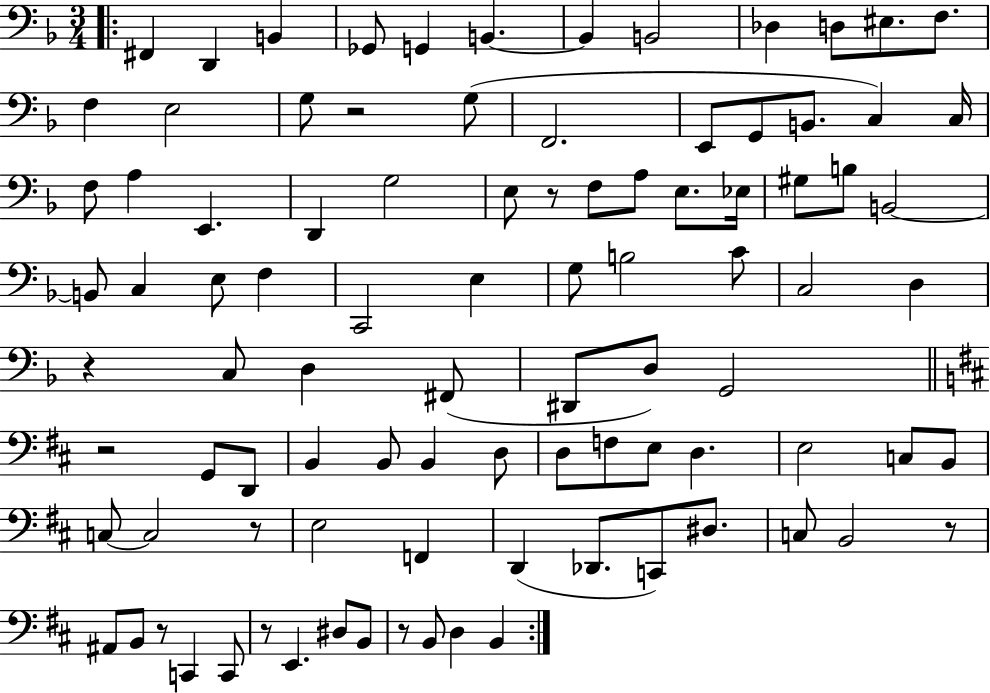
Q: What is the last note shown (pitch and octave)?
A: B2